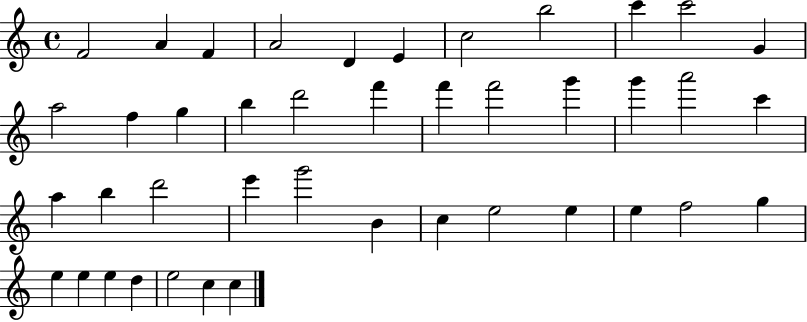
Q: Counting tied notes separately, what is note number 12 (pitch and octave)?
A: A5